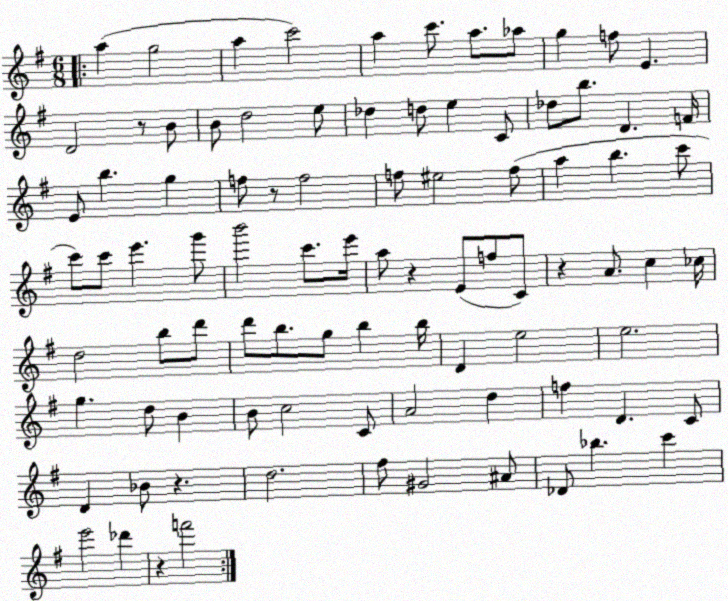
X:1
T:
M:6/8
L:1/8
K:G
|: (a2 g4 | a2 c'4) | a2 c'3/2 a3/2 _a | g2 =f E3 |
D4 z B | B d4 e | _d2 =d e2 C | _d b3/2 =D3 =F/2 |
E b3 g2 | =f z =f4 | =f ^e4 (=f | a2 b3 c' |
c') c' e'3 g' | b'4 c'3/2 e'/2 | a z2 (E =f C) | z2 A3/2 c2 _c/2 |
d4 b d' | d' b3/2 g b2 b/2 | D2 e4 | e6 |
g3 d B2 | B c4 C | A4 d2 | =f2 D3 C |
D2 _B z3 | d6 | f ^G4 ^A | _D _b3 c'2 |
e'4 _d'2 | z2 =f'4 :|